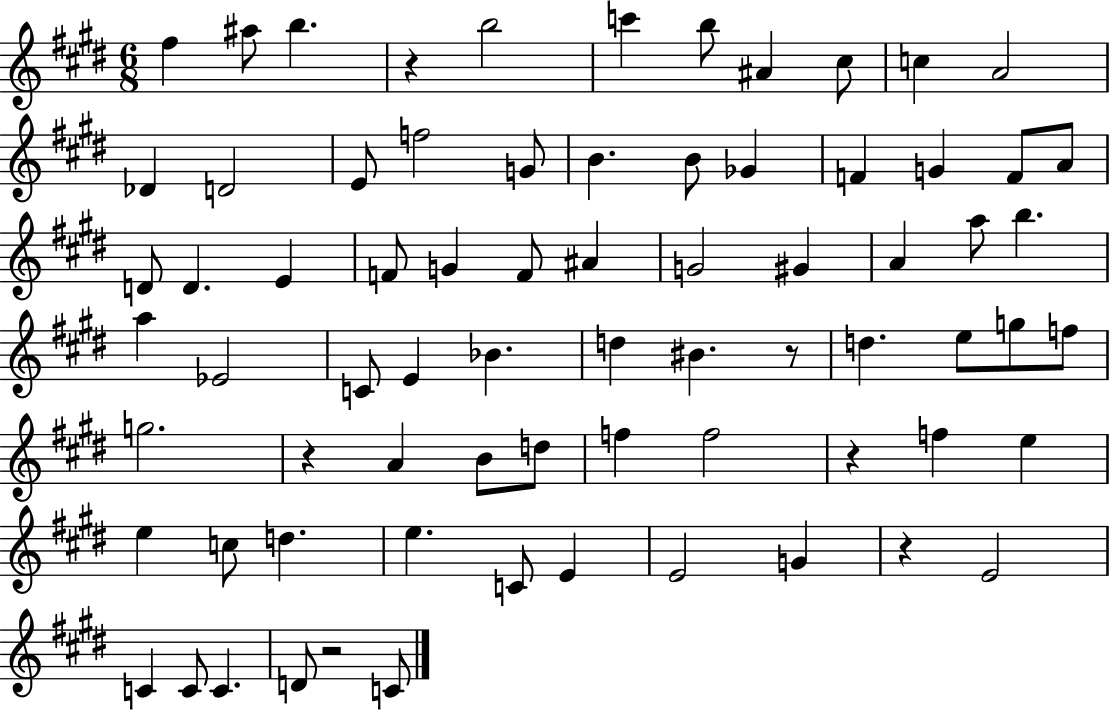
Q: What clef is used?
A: treble